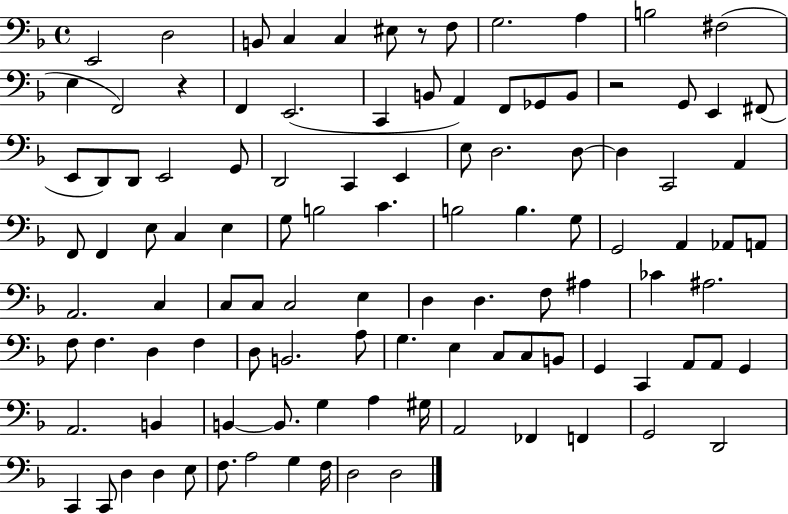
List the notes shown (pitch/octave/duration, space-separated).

E2/h D3/h B2/e C3/q C3/q E#3/e R/e F3/e G3/h. A3/q B3/h F#3/h E3/q F2/h R/q F2/q E2/h. C2/q B2/e A2/q F2/e Gb2/e B2/e R/h G2/e E2/q F#2/e E2/e D2/e D2/e E2/h G2/e D2/h C2/q E2/q E3/e D3/h. D3/e D3/q C2/h A2/q F2/e F2/q E3/e C3/q E3/q G3/e B3/h C4/q. B3/h B3/q. G3/e G2/h A2/q Ab2/e A2/e A2/h. C3/q C3/e C3/e C3/h E3/q D3/q D3/q. F3/e A#3/q Cb4/q A#3/h. F3/e F3/q. D3/q F3/q D3/e B2/h. A3/e G3/q. E3/q C3/e C3/e B2/e G2/q C2/q A2/e A2/e G2/q A2/h. B2/q B2/q B2/e. G3/q A3/q G#3/s A2/h Fb2/q F2/q G2/h D2/h C2/q C2/e D3/q D3/q E3/e F3/e. A3/h G3/q F3/s D3/h D3/h